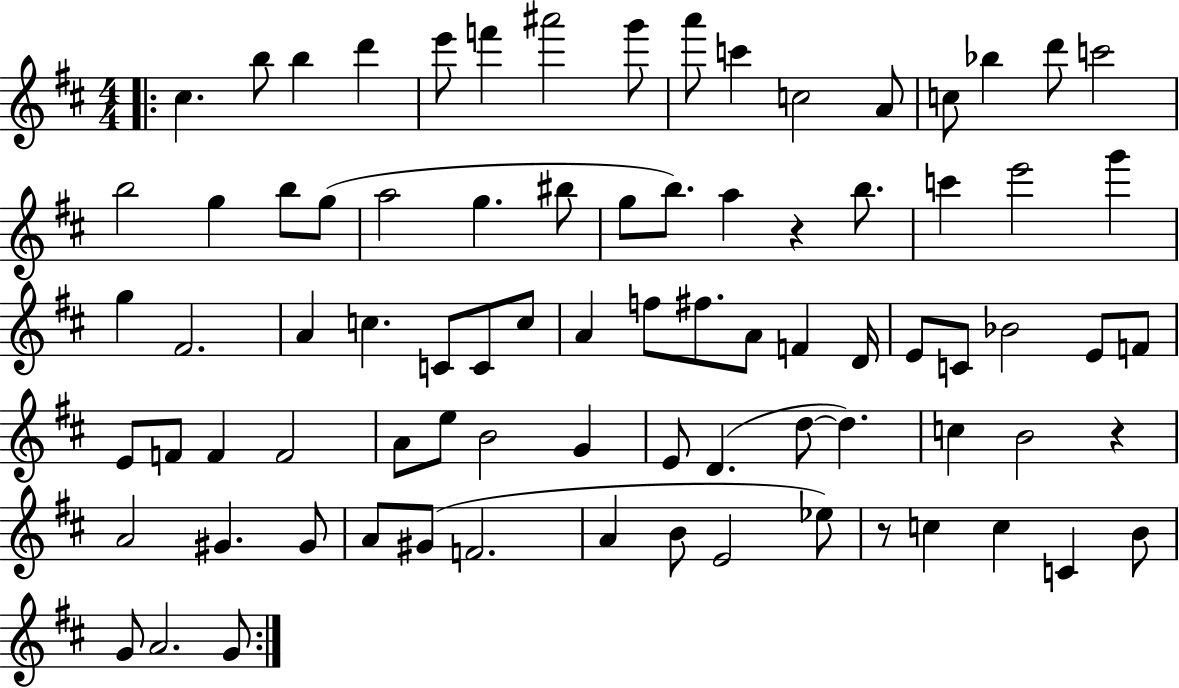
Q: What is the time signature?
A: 4/4